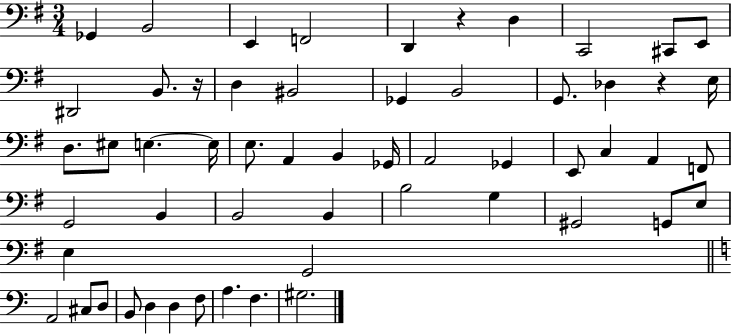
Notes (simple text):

Gb2/q B2/h E2/q F2/h D2/q R/q D3/q C2/h C#2/e E2/e D#2/h B2/e. R/s D3/q B#2/h Gb2/q B2/h G2/e. Db3/q R/q E3/s D3/e. E#3/e E3/q. E3/s E3/e. A2/q B2/q Gb2/s A2/h Gb2/q E2/e C3/q A2/q F2/e G2/h B2/q B2/h B2/q B3/h G3/q G#2/h G2/e E3/e E3/q G2/h A2/h C#3/e D3/e B2/e D3/q D3/q F3/e A3/q. F3/q. G#3/h.